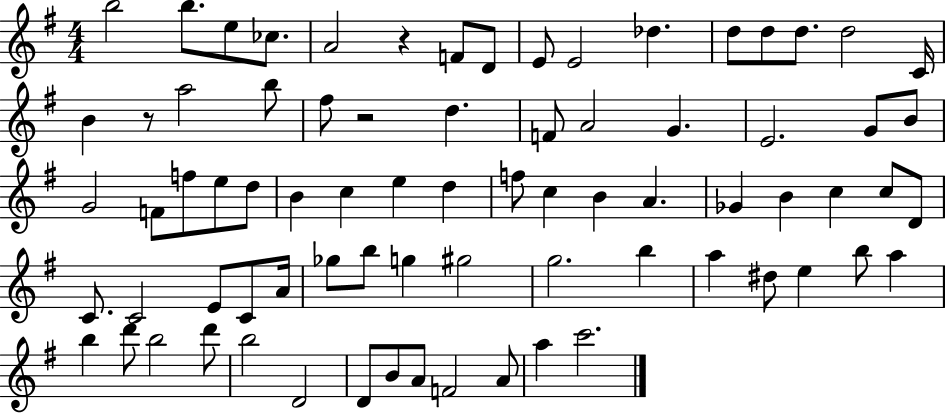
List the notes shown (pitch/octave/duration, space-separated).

B5/h B5/e. E5/e Cb5/e. A4/h R/q F4/e D4/e E4/e E4/h Db5/q. D5/e D5/e D5/e. D5/h C4/s B4/q R/e A5/h B5/e F#5/e R/h D5/q. F4/e A4/h G4/q. E4/h. G4/e B4/e G4/h F4/e F5/e E5/e D5/e B4/q C5/q E5/q D5/q F5/e C5/q B4/q A4/q. Gb4/q B4/q C5/q C5/e D4/e C4/e. C4/h E4/e C4/e A4/s Gb5/e B5/e G5/q G#5/h G5/h. B5/q A5/q D#5/e E5/q B5/e A5/q B5/q D6/e B5/h D6/e B5/h D4/h D4/e B4/e A4/e F4/h A4/e A5/q C6/h.